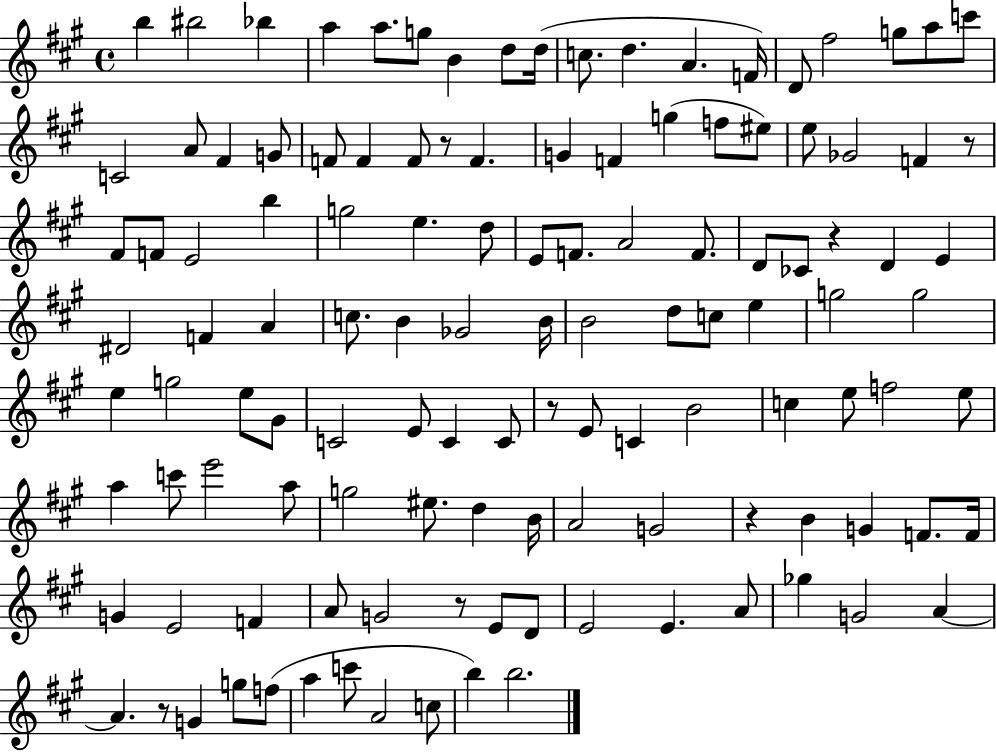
{
  \clef treble
  \time 4/4
  \defaultTimeSignature
  \key a \major
  b''4 bis''2 bes''4 | a''4 a''8. g''8 b'4 d''8 d''16( | c''8. d''4. a'4. f'16) | d'8 fis''2 g''8 a''8 c'''8 | \break c'2 a'8 fis'4 g'8 | f'8 f'4 f'8 r8 f'4. | g'4 f'4 g''4( f''8 eis''8) | e''8 ges'2 f'4 r8 | \break fis'8 f'8 e'2 b''4 | g''2 e''4. d''8 | e'8 f'8. a'2 f'8. | d'8 ces'8 r4 d'4 e'4 | \break dis'2 f'4 a'4 | c''8. b'4 ges'2 b'16 | b'2 d''8 c''8 e''4 | g''2 g''2 | \break e''4 g''2 e''8 gis'8 | c'2 e'8 c'4 c'8 | r8 e'8 c'4 b'2 | c''4 e''8 f''2 e''8 | \break a''4 c'''8 e'''2 a''8 | g''2 eis''8. d''4 b'16 | a'2 g'2 | r4 b'4 g'4 f'8. f'16 | \break g'4 e'2 f'4 | a'8 g'2 r8 e'8 d'8 | e'2 e'4. a'8 | ges''4 g'2 a'4~ | \break a'4. r8 g'4 g''8 f''8( | a''4 c'''8 a'2 c''8 | b''4) b''2. | \bar "|."
}